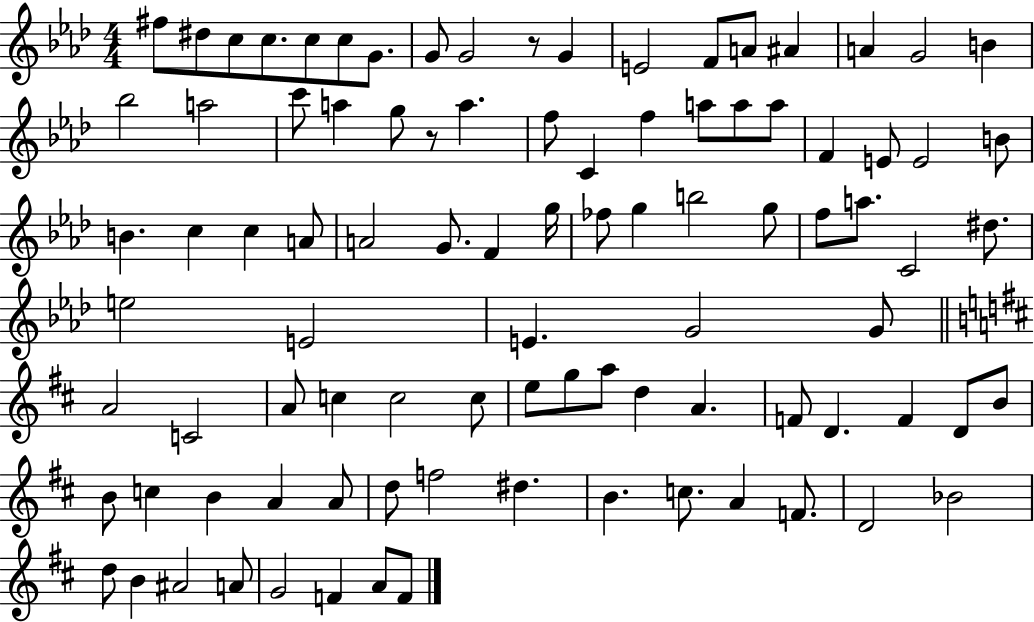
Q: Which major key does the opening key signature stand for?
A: Ab major